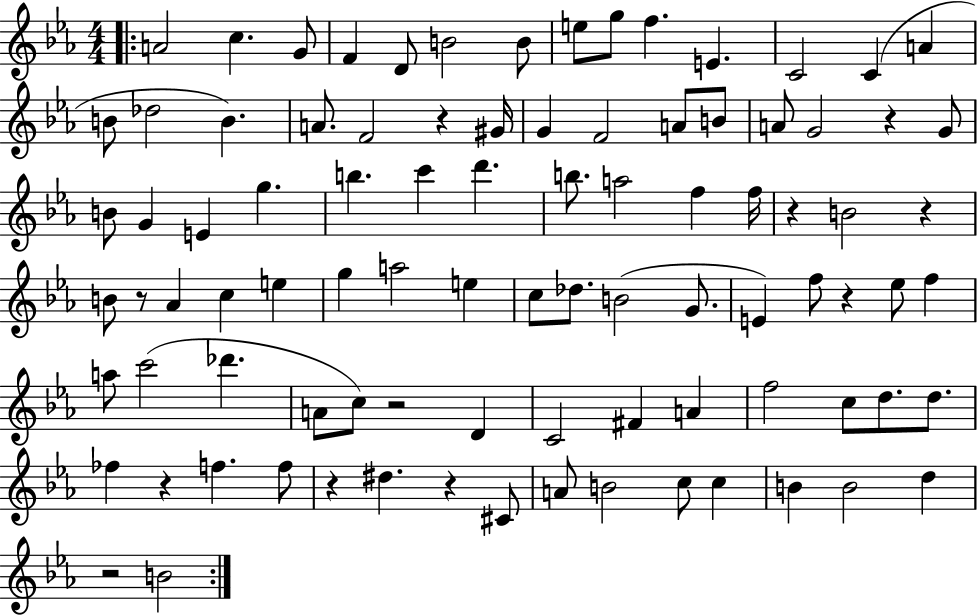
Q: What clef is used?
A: treble